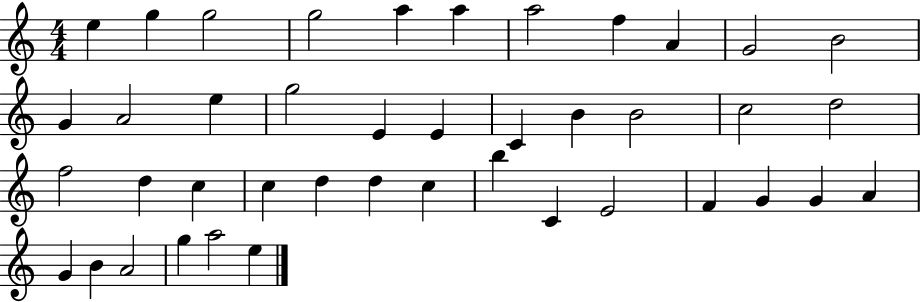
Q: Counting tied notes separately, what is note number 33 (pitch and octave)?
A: F4